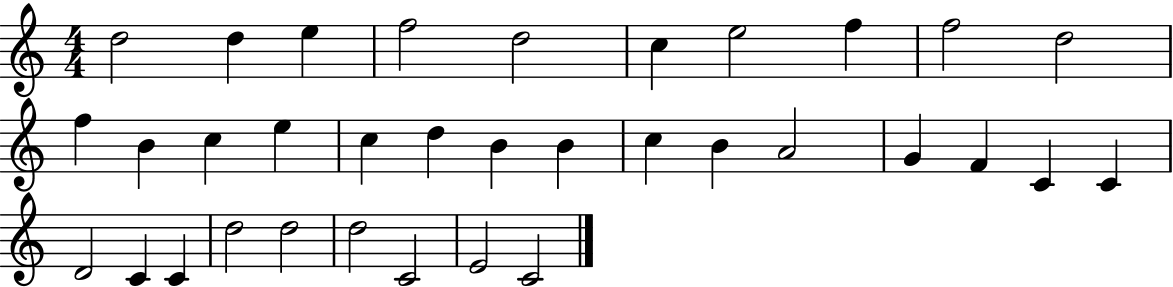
D5/h D5/q E5/q F5/h D5/h C5/q E5/h F5/q F5/h D5/h F5/q B4/q C5/q E5/q C5/q D5/q B4/q B4/q C5/q B4/q A4/h G4/q F4/q C4/q C4/q D4/h C4/q C4/q D5/h D5/h D5/h C4/h E4/h C4/h